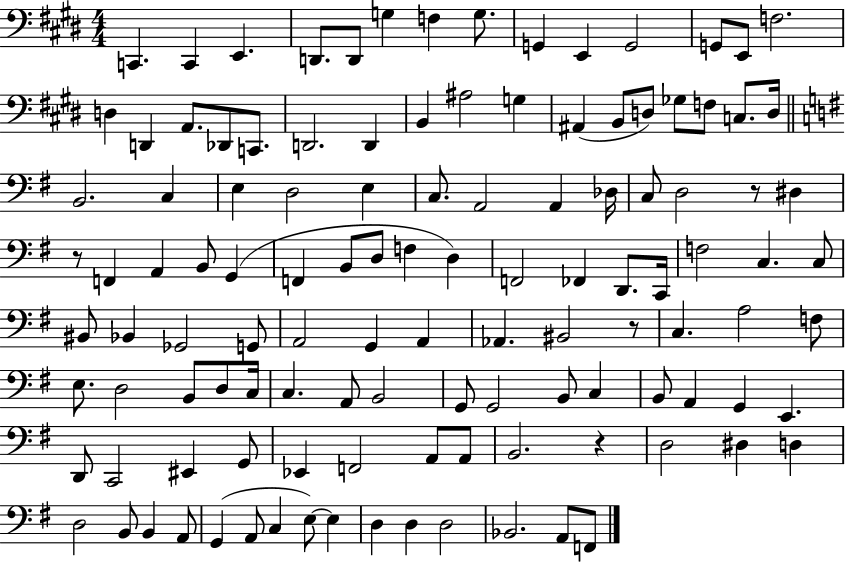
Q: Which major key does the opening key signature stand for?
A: E major